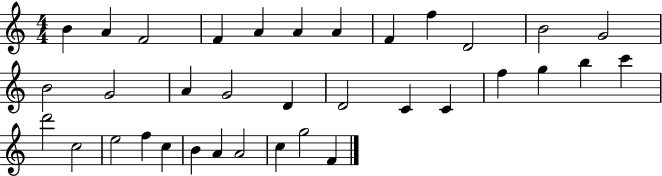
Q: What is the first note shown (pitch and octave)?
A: B4